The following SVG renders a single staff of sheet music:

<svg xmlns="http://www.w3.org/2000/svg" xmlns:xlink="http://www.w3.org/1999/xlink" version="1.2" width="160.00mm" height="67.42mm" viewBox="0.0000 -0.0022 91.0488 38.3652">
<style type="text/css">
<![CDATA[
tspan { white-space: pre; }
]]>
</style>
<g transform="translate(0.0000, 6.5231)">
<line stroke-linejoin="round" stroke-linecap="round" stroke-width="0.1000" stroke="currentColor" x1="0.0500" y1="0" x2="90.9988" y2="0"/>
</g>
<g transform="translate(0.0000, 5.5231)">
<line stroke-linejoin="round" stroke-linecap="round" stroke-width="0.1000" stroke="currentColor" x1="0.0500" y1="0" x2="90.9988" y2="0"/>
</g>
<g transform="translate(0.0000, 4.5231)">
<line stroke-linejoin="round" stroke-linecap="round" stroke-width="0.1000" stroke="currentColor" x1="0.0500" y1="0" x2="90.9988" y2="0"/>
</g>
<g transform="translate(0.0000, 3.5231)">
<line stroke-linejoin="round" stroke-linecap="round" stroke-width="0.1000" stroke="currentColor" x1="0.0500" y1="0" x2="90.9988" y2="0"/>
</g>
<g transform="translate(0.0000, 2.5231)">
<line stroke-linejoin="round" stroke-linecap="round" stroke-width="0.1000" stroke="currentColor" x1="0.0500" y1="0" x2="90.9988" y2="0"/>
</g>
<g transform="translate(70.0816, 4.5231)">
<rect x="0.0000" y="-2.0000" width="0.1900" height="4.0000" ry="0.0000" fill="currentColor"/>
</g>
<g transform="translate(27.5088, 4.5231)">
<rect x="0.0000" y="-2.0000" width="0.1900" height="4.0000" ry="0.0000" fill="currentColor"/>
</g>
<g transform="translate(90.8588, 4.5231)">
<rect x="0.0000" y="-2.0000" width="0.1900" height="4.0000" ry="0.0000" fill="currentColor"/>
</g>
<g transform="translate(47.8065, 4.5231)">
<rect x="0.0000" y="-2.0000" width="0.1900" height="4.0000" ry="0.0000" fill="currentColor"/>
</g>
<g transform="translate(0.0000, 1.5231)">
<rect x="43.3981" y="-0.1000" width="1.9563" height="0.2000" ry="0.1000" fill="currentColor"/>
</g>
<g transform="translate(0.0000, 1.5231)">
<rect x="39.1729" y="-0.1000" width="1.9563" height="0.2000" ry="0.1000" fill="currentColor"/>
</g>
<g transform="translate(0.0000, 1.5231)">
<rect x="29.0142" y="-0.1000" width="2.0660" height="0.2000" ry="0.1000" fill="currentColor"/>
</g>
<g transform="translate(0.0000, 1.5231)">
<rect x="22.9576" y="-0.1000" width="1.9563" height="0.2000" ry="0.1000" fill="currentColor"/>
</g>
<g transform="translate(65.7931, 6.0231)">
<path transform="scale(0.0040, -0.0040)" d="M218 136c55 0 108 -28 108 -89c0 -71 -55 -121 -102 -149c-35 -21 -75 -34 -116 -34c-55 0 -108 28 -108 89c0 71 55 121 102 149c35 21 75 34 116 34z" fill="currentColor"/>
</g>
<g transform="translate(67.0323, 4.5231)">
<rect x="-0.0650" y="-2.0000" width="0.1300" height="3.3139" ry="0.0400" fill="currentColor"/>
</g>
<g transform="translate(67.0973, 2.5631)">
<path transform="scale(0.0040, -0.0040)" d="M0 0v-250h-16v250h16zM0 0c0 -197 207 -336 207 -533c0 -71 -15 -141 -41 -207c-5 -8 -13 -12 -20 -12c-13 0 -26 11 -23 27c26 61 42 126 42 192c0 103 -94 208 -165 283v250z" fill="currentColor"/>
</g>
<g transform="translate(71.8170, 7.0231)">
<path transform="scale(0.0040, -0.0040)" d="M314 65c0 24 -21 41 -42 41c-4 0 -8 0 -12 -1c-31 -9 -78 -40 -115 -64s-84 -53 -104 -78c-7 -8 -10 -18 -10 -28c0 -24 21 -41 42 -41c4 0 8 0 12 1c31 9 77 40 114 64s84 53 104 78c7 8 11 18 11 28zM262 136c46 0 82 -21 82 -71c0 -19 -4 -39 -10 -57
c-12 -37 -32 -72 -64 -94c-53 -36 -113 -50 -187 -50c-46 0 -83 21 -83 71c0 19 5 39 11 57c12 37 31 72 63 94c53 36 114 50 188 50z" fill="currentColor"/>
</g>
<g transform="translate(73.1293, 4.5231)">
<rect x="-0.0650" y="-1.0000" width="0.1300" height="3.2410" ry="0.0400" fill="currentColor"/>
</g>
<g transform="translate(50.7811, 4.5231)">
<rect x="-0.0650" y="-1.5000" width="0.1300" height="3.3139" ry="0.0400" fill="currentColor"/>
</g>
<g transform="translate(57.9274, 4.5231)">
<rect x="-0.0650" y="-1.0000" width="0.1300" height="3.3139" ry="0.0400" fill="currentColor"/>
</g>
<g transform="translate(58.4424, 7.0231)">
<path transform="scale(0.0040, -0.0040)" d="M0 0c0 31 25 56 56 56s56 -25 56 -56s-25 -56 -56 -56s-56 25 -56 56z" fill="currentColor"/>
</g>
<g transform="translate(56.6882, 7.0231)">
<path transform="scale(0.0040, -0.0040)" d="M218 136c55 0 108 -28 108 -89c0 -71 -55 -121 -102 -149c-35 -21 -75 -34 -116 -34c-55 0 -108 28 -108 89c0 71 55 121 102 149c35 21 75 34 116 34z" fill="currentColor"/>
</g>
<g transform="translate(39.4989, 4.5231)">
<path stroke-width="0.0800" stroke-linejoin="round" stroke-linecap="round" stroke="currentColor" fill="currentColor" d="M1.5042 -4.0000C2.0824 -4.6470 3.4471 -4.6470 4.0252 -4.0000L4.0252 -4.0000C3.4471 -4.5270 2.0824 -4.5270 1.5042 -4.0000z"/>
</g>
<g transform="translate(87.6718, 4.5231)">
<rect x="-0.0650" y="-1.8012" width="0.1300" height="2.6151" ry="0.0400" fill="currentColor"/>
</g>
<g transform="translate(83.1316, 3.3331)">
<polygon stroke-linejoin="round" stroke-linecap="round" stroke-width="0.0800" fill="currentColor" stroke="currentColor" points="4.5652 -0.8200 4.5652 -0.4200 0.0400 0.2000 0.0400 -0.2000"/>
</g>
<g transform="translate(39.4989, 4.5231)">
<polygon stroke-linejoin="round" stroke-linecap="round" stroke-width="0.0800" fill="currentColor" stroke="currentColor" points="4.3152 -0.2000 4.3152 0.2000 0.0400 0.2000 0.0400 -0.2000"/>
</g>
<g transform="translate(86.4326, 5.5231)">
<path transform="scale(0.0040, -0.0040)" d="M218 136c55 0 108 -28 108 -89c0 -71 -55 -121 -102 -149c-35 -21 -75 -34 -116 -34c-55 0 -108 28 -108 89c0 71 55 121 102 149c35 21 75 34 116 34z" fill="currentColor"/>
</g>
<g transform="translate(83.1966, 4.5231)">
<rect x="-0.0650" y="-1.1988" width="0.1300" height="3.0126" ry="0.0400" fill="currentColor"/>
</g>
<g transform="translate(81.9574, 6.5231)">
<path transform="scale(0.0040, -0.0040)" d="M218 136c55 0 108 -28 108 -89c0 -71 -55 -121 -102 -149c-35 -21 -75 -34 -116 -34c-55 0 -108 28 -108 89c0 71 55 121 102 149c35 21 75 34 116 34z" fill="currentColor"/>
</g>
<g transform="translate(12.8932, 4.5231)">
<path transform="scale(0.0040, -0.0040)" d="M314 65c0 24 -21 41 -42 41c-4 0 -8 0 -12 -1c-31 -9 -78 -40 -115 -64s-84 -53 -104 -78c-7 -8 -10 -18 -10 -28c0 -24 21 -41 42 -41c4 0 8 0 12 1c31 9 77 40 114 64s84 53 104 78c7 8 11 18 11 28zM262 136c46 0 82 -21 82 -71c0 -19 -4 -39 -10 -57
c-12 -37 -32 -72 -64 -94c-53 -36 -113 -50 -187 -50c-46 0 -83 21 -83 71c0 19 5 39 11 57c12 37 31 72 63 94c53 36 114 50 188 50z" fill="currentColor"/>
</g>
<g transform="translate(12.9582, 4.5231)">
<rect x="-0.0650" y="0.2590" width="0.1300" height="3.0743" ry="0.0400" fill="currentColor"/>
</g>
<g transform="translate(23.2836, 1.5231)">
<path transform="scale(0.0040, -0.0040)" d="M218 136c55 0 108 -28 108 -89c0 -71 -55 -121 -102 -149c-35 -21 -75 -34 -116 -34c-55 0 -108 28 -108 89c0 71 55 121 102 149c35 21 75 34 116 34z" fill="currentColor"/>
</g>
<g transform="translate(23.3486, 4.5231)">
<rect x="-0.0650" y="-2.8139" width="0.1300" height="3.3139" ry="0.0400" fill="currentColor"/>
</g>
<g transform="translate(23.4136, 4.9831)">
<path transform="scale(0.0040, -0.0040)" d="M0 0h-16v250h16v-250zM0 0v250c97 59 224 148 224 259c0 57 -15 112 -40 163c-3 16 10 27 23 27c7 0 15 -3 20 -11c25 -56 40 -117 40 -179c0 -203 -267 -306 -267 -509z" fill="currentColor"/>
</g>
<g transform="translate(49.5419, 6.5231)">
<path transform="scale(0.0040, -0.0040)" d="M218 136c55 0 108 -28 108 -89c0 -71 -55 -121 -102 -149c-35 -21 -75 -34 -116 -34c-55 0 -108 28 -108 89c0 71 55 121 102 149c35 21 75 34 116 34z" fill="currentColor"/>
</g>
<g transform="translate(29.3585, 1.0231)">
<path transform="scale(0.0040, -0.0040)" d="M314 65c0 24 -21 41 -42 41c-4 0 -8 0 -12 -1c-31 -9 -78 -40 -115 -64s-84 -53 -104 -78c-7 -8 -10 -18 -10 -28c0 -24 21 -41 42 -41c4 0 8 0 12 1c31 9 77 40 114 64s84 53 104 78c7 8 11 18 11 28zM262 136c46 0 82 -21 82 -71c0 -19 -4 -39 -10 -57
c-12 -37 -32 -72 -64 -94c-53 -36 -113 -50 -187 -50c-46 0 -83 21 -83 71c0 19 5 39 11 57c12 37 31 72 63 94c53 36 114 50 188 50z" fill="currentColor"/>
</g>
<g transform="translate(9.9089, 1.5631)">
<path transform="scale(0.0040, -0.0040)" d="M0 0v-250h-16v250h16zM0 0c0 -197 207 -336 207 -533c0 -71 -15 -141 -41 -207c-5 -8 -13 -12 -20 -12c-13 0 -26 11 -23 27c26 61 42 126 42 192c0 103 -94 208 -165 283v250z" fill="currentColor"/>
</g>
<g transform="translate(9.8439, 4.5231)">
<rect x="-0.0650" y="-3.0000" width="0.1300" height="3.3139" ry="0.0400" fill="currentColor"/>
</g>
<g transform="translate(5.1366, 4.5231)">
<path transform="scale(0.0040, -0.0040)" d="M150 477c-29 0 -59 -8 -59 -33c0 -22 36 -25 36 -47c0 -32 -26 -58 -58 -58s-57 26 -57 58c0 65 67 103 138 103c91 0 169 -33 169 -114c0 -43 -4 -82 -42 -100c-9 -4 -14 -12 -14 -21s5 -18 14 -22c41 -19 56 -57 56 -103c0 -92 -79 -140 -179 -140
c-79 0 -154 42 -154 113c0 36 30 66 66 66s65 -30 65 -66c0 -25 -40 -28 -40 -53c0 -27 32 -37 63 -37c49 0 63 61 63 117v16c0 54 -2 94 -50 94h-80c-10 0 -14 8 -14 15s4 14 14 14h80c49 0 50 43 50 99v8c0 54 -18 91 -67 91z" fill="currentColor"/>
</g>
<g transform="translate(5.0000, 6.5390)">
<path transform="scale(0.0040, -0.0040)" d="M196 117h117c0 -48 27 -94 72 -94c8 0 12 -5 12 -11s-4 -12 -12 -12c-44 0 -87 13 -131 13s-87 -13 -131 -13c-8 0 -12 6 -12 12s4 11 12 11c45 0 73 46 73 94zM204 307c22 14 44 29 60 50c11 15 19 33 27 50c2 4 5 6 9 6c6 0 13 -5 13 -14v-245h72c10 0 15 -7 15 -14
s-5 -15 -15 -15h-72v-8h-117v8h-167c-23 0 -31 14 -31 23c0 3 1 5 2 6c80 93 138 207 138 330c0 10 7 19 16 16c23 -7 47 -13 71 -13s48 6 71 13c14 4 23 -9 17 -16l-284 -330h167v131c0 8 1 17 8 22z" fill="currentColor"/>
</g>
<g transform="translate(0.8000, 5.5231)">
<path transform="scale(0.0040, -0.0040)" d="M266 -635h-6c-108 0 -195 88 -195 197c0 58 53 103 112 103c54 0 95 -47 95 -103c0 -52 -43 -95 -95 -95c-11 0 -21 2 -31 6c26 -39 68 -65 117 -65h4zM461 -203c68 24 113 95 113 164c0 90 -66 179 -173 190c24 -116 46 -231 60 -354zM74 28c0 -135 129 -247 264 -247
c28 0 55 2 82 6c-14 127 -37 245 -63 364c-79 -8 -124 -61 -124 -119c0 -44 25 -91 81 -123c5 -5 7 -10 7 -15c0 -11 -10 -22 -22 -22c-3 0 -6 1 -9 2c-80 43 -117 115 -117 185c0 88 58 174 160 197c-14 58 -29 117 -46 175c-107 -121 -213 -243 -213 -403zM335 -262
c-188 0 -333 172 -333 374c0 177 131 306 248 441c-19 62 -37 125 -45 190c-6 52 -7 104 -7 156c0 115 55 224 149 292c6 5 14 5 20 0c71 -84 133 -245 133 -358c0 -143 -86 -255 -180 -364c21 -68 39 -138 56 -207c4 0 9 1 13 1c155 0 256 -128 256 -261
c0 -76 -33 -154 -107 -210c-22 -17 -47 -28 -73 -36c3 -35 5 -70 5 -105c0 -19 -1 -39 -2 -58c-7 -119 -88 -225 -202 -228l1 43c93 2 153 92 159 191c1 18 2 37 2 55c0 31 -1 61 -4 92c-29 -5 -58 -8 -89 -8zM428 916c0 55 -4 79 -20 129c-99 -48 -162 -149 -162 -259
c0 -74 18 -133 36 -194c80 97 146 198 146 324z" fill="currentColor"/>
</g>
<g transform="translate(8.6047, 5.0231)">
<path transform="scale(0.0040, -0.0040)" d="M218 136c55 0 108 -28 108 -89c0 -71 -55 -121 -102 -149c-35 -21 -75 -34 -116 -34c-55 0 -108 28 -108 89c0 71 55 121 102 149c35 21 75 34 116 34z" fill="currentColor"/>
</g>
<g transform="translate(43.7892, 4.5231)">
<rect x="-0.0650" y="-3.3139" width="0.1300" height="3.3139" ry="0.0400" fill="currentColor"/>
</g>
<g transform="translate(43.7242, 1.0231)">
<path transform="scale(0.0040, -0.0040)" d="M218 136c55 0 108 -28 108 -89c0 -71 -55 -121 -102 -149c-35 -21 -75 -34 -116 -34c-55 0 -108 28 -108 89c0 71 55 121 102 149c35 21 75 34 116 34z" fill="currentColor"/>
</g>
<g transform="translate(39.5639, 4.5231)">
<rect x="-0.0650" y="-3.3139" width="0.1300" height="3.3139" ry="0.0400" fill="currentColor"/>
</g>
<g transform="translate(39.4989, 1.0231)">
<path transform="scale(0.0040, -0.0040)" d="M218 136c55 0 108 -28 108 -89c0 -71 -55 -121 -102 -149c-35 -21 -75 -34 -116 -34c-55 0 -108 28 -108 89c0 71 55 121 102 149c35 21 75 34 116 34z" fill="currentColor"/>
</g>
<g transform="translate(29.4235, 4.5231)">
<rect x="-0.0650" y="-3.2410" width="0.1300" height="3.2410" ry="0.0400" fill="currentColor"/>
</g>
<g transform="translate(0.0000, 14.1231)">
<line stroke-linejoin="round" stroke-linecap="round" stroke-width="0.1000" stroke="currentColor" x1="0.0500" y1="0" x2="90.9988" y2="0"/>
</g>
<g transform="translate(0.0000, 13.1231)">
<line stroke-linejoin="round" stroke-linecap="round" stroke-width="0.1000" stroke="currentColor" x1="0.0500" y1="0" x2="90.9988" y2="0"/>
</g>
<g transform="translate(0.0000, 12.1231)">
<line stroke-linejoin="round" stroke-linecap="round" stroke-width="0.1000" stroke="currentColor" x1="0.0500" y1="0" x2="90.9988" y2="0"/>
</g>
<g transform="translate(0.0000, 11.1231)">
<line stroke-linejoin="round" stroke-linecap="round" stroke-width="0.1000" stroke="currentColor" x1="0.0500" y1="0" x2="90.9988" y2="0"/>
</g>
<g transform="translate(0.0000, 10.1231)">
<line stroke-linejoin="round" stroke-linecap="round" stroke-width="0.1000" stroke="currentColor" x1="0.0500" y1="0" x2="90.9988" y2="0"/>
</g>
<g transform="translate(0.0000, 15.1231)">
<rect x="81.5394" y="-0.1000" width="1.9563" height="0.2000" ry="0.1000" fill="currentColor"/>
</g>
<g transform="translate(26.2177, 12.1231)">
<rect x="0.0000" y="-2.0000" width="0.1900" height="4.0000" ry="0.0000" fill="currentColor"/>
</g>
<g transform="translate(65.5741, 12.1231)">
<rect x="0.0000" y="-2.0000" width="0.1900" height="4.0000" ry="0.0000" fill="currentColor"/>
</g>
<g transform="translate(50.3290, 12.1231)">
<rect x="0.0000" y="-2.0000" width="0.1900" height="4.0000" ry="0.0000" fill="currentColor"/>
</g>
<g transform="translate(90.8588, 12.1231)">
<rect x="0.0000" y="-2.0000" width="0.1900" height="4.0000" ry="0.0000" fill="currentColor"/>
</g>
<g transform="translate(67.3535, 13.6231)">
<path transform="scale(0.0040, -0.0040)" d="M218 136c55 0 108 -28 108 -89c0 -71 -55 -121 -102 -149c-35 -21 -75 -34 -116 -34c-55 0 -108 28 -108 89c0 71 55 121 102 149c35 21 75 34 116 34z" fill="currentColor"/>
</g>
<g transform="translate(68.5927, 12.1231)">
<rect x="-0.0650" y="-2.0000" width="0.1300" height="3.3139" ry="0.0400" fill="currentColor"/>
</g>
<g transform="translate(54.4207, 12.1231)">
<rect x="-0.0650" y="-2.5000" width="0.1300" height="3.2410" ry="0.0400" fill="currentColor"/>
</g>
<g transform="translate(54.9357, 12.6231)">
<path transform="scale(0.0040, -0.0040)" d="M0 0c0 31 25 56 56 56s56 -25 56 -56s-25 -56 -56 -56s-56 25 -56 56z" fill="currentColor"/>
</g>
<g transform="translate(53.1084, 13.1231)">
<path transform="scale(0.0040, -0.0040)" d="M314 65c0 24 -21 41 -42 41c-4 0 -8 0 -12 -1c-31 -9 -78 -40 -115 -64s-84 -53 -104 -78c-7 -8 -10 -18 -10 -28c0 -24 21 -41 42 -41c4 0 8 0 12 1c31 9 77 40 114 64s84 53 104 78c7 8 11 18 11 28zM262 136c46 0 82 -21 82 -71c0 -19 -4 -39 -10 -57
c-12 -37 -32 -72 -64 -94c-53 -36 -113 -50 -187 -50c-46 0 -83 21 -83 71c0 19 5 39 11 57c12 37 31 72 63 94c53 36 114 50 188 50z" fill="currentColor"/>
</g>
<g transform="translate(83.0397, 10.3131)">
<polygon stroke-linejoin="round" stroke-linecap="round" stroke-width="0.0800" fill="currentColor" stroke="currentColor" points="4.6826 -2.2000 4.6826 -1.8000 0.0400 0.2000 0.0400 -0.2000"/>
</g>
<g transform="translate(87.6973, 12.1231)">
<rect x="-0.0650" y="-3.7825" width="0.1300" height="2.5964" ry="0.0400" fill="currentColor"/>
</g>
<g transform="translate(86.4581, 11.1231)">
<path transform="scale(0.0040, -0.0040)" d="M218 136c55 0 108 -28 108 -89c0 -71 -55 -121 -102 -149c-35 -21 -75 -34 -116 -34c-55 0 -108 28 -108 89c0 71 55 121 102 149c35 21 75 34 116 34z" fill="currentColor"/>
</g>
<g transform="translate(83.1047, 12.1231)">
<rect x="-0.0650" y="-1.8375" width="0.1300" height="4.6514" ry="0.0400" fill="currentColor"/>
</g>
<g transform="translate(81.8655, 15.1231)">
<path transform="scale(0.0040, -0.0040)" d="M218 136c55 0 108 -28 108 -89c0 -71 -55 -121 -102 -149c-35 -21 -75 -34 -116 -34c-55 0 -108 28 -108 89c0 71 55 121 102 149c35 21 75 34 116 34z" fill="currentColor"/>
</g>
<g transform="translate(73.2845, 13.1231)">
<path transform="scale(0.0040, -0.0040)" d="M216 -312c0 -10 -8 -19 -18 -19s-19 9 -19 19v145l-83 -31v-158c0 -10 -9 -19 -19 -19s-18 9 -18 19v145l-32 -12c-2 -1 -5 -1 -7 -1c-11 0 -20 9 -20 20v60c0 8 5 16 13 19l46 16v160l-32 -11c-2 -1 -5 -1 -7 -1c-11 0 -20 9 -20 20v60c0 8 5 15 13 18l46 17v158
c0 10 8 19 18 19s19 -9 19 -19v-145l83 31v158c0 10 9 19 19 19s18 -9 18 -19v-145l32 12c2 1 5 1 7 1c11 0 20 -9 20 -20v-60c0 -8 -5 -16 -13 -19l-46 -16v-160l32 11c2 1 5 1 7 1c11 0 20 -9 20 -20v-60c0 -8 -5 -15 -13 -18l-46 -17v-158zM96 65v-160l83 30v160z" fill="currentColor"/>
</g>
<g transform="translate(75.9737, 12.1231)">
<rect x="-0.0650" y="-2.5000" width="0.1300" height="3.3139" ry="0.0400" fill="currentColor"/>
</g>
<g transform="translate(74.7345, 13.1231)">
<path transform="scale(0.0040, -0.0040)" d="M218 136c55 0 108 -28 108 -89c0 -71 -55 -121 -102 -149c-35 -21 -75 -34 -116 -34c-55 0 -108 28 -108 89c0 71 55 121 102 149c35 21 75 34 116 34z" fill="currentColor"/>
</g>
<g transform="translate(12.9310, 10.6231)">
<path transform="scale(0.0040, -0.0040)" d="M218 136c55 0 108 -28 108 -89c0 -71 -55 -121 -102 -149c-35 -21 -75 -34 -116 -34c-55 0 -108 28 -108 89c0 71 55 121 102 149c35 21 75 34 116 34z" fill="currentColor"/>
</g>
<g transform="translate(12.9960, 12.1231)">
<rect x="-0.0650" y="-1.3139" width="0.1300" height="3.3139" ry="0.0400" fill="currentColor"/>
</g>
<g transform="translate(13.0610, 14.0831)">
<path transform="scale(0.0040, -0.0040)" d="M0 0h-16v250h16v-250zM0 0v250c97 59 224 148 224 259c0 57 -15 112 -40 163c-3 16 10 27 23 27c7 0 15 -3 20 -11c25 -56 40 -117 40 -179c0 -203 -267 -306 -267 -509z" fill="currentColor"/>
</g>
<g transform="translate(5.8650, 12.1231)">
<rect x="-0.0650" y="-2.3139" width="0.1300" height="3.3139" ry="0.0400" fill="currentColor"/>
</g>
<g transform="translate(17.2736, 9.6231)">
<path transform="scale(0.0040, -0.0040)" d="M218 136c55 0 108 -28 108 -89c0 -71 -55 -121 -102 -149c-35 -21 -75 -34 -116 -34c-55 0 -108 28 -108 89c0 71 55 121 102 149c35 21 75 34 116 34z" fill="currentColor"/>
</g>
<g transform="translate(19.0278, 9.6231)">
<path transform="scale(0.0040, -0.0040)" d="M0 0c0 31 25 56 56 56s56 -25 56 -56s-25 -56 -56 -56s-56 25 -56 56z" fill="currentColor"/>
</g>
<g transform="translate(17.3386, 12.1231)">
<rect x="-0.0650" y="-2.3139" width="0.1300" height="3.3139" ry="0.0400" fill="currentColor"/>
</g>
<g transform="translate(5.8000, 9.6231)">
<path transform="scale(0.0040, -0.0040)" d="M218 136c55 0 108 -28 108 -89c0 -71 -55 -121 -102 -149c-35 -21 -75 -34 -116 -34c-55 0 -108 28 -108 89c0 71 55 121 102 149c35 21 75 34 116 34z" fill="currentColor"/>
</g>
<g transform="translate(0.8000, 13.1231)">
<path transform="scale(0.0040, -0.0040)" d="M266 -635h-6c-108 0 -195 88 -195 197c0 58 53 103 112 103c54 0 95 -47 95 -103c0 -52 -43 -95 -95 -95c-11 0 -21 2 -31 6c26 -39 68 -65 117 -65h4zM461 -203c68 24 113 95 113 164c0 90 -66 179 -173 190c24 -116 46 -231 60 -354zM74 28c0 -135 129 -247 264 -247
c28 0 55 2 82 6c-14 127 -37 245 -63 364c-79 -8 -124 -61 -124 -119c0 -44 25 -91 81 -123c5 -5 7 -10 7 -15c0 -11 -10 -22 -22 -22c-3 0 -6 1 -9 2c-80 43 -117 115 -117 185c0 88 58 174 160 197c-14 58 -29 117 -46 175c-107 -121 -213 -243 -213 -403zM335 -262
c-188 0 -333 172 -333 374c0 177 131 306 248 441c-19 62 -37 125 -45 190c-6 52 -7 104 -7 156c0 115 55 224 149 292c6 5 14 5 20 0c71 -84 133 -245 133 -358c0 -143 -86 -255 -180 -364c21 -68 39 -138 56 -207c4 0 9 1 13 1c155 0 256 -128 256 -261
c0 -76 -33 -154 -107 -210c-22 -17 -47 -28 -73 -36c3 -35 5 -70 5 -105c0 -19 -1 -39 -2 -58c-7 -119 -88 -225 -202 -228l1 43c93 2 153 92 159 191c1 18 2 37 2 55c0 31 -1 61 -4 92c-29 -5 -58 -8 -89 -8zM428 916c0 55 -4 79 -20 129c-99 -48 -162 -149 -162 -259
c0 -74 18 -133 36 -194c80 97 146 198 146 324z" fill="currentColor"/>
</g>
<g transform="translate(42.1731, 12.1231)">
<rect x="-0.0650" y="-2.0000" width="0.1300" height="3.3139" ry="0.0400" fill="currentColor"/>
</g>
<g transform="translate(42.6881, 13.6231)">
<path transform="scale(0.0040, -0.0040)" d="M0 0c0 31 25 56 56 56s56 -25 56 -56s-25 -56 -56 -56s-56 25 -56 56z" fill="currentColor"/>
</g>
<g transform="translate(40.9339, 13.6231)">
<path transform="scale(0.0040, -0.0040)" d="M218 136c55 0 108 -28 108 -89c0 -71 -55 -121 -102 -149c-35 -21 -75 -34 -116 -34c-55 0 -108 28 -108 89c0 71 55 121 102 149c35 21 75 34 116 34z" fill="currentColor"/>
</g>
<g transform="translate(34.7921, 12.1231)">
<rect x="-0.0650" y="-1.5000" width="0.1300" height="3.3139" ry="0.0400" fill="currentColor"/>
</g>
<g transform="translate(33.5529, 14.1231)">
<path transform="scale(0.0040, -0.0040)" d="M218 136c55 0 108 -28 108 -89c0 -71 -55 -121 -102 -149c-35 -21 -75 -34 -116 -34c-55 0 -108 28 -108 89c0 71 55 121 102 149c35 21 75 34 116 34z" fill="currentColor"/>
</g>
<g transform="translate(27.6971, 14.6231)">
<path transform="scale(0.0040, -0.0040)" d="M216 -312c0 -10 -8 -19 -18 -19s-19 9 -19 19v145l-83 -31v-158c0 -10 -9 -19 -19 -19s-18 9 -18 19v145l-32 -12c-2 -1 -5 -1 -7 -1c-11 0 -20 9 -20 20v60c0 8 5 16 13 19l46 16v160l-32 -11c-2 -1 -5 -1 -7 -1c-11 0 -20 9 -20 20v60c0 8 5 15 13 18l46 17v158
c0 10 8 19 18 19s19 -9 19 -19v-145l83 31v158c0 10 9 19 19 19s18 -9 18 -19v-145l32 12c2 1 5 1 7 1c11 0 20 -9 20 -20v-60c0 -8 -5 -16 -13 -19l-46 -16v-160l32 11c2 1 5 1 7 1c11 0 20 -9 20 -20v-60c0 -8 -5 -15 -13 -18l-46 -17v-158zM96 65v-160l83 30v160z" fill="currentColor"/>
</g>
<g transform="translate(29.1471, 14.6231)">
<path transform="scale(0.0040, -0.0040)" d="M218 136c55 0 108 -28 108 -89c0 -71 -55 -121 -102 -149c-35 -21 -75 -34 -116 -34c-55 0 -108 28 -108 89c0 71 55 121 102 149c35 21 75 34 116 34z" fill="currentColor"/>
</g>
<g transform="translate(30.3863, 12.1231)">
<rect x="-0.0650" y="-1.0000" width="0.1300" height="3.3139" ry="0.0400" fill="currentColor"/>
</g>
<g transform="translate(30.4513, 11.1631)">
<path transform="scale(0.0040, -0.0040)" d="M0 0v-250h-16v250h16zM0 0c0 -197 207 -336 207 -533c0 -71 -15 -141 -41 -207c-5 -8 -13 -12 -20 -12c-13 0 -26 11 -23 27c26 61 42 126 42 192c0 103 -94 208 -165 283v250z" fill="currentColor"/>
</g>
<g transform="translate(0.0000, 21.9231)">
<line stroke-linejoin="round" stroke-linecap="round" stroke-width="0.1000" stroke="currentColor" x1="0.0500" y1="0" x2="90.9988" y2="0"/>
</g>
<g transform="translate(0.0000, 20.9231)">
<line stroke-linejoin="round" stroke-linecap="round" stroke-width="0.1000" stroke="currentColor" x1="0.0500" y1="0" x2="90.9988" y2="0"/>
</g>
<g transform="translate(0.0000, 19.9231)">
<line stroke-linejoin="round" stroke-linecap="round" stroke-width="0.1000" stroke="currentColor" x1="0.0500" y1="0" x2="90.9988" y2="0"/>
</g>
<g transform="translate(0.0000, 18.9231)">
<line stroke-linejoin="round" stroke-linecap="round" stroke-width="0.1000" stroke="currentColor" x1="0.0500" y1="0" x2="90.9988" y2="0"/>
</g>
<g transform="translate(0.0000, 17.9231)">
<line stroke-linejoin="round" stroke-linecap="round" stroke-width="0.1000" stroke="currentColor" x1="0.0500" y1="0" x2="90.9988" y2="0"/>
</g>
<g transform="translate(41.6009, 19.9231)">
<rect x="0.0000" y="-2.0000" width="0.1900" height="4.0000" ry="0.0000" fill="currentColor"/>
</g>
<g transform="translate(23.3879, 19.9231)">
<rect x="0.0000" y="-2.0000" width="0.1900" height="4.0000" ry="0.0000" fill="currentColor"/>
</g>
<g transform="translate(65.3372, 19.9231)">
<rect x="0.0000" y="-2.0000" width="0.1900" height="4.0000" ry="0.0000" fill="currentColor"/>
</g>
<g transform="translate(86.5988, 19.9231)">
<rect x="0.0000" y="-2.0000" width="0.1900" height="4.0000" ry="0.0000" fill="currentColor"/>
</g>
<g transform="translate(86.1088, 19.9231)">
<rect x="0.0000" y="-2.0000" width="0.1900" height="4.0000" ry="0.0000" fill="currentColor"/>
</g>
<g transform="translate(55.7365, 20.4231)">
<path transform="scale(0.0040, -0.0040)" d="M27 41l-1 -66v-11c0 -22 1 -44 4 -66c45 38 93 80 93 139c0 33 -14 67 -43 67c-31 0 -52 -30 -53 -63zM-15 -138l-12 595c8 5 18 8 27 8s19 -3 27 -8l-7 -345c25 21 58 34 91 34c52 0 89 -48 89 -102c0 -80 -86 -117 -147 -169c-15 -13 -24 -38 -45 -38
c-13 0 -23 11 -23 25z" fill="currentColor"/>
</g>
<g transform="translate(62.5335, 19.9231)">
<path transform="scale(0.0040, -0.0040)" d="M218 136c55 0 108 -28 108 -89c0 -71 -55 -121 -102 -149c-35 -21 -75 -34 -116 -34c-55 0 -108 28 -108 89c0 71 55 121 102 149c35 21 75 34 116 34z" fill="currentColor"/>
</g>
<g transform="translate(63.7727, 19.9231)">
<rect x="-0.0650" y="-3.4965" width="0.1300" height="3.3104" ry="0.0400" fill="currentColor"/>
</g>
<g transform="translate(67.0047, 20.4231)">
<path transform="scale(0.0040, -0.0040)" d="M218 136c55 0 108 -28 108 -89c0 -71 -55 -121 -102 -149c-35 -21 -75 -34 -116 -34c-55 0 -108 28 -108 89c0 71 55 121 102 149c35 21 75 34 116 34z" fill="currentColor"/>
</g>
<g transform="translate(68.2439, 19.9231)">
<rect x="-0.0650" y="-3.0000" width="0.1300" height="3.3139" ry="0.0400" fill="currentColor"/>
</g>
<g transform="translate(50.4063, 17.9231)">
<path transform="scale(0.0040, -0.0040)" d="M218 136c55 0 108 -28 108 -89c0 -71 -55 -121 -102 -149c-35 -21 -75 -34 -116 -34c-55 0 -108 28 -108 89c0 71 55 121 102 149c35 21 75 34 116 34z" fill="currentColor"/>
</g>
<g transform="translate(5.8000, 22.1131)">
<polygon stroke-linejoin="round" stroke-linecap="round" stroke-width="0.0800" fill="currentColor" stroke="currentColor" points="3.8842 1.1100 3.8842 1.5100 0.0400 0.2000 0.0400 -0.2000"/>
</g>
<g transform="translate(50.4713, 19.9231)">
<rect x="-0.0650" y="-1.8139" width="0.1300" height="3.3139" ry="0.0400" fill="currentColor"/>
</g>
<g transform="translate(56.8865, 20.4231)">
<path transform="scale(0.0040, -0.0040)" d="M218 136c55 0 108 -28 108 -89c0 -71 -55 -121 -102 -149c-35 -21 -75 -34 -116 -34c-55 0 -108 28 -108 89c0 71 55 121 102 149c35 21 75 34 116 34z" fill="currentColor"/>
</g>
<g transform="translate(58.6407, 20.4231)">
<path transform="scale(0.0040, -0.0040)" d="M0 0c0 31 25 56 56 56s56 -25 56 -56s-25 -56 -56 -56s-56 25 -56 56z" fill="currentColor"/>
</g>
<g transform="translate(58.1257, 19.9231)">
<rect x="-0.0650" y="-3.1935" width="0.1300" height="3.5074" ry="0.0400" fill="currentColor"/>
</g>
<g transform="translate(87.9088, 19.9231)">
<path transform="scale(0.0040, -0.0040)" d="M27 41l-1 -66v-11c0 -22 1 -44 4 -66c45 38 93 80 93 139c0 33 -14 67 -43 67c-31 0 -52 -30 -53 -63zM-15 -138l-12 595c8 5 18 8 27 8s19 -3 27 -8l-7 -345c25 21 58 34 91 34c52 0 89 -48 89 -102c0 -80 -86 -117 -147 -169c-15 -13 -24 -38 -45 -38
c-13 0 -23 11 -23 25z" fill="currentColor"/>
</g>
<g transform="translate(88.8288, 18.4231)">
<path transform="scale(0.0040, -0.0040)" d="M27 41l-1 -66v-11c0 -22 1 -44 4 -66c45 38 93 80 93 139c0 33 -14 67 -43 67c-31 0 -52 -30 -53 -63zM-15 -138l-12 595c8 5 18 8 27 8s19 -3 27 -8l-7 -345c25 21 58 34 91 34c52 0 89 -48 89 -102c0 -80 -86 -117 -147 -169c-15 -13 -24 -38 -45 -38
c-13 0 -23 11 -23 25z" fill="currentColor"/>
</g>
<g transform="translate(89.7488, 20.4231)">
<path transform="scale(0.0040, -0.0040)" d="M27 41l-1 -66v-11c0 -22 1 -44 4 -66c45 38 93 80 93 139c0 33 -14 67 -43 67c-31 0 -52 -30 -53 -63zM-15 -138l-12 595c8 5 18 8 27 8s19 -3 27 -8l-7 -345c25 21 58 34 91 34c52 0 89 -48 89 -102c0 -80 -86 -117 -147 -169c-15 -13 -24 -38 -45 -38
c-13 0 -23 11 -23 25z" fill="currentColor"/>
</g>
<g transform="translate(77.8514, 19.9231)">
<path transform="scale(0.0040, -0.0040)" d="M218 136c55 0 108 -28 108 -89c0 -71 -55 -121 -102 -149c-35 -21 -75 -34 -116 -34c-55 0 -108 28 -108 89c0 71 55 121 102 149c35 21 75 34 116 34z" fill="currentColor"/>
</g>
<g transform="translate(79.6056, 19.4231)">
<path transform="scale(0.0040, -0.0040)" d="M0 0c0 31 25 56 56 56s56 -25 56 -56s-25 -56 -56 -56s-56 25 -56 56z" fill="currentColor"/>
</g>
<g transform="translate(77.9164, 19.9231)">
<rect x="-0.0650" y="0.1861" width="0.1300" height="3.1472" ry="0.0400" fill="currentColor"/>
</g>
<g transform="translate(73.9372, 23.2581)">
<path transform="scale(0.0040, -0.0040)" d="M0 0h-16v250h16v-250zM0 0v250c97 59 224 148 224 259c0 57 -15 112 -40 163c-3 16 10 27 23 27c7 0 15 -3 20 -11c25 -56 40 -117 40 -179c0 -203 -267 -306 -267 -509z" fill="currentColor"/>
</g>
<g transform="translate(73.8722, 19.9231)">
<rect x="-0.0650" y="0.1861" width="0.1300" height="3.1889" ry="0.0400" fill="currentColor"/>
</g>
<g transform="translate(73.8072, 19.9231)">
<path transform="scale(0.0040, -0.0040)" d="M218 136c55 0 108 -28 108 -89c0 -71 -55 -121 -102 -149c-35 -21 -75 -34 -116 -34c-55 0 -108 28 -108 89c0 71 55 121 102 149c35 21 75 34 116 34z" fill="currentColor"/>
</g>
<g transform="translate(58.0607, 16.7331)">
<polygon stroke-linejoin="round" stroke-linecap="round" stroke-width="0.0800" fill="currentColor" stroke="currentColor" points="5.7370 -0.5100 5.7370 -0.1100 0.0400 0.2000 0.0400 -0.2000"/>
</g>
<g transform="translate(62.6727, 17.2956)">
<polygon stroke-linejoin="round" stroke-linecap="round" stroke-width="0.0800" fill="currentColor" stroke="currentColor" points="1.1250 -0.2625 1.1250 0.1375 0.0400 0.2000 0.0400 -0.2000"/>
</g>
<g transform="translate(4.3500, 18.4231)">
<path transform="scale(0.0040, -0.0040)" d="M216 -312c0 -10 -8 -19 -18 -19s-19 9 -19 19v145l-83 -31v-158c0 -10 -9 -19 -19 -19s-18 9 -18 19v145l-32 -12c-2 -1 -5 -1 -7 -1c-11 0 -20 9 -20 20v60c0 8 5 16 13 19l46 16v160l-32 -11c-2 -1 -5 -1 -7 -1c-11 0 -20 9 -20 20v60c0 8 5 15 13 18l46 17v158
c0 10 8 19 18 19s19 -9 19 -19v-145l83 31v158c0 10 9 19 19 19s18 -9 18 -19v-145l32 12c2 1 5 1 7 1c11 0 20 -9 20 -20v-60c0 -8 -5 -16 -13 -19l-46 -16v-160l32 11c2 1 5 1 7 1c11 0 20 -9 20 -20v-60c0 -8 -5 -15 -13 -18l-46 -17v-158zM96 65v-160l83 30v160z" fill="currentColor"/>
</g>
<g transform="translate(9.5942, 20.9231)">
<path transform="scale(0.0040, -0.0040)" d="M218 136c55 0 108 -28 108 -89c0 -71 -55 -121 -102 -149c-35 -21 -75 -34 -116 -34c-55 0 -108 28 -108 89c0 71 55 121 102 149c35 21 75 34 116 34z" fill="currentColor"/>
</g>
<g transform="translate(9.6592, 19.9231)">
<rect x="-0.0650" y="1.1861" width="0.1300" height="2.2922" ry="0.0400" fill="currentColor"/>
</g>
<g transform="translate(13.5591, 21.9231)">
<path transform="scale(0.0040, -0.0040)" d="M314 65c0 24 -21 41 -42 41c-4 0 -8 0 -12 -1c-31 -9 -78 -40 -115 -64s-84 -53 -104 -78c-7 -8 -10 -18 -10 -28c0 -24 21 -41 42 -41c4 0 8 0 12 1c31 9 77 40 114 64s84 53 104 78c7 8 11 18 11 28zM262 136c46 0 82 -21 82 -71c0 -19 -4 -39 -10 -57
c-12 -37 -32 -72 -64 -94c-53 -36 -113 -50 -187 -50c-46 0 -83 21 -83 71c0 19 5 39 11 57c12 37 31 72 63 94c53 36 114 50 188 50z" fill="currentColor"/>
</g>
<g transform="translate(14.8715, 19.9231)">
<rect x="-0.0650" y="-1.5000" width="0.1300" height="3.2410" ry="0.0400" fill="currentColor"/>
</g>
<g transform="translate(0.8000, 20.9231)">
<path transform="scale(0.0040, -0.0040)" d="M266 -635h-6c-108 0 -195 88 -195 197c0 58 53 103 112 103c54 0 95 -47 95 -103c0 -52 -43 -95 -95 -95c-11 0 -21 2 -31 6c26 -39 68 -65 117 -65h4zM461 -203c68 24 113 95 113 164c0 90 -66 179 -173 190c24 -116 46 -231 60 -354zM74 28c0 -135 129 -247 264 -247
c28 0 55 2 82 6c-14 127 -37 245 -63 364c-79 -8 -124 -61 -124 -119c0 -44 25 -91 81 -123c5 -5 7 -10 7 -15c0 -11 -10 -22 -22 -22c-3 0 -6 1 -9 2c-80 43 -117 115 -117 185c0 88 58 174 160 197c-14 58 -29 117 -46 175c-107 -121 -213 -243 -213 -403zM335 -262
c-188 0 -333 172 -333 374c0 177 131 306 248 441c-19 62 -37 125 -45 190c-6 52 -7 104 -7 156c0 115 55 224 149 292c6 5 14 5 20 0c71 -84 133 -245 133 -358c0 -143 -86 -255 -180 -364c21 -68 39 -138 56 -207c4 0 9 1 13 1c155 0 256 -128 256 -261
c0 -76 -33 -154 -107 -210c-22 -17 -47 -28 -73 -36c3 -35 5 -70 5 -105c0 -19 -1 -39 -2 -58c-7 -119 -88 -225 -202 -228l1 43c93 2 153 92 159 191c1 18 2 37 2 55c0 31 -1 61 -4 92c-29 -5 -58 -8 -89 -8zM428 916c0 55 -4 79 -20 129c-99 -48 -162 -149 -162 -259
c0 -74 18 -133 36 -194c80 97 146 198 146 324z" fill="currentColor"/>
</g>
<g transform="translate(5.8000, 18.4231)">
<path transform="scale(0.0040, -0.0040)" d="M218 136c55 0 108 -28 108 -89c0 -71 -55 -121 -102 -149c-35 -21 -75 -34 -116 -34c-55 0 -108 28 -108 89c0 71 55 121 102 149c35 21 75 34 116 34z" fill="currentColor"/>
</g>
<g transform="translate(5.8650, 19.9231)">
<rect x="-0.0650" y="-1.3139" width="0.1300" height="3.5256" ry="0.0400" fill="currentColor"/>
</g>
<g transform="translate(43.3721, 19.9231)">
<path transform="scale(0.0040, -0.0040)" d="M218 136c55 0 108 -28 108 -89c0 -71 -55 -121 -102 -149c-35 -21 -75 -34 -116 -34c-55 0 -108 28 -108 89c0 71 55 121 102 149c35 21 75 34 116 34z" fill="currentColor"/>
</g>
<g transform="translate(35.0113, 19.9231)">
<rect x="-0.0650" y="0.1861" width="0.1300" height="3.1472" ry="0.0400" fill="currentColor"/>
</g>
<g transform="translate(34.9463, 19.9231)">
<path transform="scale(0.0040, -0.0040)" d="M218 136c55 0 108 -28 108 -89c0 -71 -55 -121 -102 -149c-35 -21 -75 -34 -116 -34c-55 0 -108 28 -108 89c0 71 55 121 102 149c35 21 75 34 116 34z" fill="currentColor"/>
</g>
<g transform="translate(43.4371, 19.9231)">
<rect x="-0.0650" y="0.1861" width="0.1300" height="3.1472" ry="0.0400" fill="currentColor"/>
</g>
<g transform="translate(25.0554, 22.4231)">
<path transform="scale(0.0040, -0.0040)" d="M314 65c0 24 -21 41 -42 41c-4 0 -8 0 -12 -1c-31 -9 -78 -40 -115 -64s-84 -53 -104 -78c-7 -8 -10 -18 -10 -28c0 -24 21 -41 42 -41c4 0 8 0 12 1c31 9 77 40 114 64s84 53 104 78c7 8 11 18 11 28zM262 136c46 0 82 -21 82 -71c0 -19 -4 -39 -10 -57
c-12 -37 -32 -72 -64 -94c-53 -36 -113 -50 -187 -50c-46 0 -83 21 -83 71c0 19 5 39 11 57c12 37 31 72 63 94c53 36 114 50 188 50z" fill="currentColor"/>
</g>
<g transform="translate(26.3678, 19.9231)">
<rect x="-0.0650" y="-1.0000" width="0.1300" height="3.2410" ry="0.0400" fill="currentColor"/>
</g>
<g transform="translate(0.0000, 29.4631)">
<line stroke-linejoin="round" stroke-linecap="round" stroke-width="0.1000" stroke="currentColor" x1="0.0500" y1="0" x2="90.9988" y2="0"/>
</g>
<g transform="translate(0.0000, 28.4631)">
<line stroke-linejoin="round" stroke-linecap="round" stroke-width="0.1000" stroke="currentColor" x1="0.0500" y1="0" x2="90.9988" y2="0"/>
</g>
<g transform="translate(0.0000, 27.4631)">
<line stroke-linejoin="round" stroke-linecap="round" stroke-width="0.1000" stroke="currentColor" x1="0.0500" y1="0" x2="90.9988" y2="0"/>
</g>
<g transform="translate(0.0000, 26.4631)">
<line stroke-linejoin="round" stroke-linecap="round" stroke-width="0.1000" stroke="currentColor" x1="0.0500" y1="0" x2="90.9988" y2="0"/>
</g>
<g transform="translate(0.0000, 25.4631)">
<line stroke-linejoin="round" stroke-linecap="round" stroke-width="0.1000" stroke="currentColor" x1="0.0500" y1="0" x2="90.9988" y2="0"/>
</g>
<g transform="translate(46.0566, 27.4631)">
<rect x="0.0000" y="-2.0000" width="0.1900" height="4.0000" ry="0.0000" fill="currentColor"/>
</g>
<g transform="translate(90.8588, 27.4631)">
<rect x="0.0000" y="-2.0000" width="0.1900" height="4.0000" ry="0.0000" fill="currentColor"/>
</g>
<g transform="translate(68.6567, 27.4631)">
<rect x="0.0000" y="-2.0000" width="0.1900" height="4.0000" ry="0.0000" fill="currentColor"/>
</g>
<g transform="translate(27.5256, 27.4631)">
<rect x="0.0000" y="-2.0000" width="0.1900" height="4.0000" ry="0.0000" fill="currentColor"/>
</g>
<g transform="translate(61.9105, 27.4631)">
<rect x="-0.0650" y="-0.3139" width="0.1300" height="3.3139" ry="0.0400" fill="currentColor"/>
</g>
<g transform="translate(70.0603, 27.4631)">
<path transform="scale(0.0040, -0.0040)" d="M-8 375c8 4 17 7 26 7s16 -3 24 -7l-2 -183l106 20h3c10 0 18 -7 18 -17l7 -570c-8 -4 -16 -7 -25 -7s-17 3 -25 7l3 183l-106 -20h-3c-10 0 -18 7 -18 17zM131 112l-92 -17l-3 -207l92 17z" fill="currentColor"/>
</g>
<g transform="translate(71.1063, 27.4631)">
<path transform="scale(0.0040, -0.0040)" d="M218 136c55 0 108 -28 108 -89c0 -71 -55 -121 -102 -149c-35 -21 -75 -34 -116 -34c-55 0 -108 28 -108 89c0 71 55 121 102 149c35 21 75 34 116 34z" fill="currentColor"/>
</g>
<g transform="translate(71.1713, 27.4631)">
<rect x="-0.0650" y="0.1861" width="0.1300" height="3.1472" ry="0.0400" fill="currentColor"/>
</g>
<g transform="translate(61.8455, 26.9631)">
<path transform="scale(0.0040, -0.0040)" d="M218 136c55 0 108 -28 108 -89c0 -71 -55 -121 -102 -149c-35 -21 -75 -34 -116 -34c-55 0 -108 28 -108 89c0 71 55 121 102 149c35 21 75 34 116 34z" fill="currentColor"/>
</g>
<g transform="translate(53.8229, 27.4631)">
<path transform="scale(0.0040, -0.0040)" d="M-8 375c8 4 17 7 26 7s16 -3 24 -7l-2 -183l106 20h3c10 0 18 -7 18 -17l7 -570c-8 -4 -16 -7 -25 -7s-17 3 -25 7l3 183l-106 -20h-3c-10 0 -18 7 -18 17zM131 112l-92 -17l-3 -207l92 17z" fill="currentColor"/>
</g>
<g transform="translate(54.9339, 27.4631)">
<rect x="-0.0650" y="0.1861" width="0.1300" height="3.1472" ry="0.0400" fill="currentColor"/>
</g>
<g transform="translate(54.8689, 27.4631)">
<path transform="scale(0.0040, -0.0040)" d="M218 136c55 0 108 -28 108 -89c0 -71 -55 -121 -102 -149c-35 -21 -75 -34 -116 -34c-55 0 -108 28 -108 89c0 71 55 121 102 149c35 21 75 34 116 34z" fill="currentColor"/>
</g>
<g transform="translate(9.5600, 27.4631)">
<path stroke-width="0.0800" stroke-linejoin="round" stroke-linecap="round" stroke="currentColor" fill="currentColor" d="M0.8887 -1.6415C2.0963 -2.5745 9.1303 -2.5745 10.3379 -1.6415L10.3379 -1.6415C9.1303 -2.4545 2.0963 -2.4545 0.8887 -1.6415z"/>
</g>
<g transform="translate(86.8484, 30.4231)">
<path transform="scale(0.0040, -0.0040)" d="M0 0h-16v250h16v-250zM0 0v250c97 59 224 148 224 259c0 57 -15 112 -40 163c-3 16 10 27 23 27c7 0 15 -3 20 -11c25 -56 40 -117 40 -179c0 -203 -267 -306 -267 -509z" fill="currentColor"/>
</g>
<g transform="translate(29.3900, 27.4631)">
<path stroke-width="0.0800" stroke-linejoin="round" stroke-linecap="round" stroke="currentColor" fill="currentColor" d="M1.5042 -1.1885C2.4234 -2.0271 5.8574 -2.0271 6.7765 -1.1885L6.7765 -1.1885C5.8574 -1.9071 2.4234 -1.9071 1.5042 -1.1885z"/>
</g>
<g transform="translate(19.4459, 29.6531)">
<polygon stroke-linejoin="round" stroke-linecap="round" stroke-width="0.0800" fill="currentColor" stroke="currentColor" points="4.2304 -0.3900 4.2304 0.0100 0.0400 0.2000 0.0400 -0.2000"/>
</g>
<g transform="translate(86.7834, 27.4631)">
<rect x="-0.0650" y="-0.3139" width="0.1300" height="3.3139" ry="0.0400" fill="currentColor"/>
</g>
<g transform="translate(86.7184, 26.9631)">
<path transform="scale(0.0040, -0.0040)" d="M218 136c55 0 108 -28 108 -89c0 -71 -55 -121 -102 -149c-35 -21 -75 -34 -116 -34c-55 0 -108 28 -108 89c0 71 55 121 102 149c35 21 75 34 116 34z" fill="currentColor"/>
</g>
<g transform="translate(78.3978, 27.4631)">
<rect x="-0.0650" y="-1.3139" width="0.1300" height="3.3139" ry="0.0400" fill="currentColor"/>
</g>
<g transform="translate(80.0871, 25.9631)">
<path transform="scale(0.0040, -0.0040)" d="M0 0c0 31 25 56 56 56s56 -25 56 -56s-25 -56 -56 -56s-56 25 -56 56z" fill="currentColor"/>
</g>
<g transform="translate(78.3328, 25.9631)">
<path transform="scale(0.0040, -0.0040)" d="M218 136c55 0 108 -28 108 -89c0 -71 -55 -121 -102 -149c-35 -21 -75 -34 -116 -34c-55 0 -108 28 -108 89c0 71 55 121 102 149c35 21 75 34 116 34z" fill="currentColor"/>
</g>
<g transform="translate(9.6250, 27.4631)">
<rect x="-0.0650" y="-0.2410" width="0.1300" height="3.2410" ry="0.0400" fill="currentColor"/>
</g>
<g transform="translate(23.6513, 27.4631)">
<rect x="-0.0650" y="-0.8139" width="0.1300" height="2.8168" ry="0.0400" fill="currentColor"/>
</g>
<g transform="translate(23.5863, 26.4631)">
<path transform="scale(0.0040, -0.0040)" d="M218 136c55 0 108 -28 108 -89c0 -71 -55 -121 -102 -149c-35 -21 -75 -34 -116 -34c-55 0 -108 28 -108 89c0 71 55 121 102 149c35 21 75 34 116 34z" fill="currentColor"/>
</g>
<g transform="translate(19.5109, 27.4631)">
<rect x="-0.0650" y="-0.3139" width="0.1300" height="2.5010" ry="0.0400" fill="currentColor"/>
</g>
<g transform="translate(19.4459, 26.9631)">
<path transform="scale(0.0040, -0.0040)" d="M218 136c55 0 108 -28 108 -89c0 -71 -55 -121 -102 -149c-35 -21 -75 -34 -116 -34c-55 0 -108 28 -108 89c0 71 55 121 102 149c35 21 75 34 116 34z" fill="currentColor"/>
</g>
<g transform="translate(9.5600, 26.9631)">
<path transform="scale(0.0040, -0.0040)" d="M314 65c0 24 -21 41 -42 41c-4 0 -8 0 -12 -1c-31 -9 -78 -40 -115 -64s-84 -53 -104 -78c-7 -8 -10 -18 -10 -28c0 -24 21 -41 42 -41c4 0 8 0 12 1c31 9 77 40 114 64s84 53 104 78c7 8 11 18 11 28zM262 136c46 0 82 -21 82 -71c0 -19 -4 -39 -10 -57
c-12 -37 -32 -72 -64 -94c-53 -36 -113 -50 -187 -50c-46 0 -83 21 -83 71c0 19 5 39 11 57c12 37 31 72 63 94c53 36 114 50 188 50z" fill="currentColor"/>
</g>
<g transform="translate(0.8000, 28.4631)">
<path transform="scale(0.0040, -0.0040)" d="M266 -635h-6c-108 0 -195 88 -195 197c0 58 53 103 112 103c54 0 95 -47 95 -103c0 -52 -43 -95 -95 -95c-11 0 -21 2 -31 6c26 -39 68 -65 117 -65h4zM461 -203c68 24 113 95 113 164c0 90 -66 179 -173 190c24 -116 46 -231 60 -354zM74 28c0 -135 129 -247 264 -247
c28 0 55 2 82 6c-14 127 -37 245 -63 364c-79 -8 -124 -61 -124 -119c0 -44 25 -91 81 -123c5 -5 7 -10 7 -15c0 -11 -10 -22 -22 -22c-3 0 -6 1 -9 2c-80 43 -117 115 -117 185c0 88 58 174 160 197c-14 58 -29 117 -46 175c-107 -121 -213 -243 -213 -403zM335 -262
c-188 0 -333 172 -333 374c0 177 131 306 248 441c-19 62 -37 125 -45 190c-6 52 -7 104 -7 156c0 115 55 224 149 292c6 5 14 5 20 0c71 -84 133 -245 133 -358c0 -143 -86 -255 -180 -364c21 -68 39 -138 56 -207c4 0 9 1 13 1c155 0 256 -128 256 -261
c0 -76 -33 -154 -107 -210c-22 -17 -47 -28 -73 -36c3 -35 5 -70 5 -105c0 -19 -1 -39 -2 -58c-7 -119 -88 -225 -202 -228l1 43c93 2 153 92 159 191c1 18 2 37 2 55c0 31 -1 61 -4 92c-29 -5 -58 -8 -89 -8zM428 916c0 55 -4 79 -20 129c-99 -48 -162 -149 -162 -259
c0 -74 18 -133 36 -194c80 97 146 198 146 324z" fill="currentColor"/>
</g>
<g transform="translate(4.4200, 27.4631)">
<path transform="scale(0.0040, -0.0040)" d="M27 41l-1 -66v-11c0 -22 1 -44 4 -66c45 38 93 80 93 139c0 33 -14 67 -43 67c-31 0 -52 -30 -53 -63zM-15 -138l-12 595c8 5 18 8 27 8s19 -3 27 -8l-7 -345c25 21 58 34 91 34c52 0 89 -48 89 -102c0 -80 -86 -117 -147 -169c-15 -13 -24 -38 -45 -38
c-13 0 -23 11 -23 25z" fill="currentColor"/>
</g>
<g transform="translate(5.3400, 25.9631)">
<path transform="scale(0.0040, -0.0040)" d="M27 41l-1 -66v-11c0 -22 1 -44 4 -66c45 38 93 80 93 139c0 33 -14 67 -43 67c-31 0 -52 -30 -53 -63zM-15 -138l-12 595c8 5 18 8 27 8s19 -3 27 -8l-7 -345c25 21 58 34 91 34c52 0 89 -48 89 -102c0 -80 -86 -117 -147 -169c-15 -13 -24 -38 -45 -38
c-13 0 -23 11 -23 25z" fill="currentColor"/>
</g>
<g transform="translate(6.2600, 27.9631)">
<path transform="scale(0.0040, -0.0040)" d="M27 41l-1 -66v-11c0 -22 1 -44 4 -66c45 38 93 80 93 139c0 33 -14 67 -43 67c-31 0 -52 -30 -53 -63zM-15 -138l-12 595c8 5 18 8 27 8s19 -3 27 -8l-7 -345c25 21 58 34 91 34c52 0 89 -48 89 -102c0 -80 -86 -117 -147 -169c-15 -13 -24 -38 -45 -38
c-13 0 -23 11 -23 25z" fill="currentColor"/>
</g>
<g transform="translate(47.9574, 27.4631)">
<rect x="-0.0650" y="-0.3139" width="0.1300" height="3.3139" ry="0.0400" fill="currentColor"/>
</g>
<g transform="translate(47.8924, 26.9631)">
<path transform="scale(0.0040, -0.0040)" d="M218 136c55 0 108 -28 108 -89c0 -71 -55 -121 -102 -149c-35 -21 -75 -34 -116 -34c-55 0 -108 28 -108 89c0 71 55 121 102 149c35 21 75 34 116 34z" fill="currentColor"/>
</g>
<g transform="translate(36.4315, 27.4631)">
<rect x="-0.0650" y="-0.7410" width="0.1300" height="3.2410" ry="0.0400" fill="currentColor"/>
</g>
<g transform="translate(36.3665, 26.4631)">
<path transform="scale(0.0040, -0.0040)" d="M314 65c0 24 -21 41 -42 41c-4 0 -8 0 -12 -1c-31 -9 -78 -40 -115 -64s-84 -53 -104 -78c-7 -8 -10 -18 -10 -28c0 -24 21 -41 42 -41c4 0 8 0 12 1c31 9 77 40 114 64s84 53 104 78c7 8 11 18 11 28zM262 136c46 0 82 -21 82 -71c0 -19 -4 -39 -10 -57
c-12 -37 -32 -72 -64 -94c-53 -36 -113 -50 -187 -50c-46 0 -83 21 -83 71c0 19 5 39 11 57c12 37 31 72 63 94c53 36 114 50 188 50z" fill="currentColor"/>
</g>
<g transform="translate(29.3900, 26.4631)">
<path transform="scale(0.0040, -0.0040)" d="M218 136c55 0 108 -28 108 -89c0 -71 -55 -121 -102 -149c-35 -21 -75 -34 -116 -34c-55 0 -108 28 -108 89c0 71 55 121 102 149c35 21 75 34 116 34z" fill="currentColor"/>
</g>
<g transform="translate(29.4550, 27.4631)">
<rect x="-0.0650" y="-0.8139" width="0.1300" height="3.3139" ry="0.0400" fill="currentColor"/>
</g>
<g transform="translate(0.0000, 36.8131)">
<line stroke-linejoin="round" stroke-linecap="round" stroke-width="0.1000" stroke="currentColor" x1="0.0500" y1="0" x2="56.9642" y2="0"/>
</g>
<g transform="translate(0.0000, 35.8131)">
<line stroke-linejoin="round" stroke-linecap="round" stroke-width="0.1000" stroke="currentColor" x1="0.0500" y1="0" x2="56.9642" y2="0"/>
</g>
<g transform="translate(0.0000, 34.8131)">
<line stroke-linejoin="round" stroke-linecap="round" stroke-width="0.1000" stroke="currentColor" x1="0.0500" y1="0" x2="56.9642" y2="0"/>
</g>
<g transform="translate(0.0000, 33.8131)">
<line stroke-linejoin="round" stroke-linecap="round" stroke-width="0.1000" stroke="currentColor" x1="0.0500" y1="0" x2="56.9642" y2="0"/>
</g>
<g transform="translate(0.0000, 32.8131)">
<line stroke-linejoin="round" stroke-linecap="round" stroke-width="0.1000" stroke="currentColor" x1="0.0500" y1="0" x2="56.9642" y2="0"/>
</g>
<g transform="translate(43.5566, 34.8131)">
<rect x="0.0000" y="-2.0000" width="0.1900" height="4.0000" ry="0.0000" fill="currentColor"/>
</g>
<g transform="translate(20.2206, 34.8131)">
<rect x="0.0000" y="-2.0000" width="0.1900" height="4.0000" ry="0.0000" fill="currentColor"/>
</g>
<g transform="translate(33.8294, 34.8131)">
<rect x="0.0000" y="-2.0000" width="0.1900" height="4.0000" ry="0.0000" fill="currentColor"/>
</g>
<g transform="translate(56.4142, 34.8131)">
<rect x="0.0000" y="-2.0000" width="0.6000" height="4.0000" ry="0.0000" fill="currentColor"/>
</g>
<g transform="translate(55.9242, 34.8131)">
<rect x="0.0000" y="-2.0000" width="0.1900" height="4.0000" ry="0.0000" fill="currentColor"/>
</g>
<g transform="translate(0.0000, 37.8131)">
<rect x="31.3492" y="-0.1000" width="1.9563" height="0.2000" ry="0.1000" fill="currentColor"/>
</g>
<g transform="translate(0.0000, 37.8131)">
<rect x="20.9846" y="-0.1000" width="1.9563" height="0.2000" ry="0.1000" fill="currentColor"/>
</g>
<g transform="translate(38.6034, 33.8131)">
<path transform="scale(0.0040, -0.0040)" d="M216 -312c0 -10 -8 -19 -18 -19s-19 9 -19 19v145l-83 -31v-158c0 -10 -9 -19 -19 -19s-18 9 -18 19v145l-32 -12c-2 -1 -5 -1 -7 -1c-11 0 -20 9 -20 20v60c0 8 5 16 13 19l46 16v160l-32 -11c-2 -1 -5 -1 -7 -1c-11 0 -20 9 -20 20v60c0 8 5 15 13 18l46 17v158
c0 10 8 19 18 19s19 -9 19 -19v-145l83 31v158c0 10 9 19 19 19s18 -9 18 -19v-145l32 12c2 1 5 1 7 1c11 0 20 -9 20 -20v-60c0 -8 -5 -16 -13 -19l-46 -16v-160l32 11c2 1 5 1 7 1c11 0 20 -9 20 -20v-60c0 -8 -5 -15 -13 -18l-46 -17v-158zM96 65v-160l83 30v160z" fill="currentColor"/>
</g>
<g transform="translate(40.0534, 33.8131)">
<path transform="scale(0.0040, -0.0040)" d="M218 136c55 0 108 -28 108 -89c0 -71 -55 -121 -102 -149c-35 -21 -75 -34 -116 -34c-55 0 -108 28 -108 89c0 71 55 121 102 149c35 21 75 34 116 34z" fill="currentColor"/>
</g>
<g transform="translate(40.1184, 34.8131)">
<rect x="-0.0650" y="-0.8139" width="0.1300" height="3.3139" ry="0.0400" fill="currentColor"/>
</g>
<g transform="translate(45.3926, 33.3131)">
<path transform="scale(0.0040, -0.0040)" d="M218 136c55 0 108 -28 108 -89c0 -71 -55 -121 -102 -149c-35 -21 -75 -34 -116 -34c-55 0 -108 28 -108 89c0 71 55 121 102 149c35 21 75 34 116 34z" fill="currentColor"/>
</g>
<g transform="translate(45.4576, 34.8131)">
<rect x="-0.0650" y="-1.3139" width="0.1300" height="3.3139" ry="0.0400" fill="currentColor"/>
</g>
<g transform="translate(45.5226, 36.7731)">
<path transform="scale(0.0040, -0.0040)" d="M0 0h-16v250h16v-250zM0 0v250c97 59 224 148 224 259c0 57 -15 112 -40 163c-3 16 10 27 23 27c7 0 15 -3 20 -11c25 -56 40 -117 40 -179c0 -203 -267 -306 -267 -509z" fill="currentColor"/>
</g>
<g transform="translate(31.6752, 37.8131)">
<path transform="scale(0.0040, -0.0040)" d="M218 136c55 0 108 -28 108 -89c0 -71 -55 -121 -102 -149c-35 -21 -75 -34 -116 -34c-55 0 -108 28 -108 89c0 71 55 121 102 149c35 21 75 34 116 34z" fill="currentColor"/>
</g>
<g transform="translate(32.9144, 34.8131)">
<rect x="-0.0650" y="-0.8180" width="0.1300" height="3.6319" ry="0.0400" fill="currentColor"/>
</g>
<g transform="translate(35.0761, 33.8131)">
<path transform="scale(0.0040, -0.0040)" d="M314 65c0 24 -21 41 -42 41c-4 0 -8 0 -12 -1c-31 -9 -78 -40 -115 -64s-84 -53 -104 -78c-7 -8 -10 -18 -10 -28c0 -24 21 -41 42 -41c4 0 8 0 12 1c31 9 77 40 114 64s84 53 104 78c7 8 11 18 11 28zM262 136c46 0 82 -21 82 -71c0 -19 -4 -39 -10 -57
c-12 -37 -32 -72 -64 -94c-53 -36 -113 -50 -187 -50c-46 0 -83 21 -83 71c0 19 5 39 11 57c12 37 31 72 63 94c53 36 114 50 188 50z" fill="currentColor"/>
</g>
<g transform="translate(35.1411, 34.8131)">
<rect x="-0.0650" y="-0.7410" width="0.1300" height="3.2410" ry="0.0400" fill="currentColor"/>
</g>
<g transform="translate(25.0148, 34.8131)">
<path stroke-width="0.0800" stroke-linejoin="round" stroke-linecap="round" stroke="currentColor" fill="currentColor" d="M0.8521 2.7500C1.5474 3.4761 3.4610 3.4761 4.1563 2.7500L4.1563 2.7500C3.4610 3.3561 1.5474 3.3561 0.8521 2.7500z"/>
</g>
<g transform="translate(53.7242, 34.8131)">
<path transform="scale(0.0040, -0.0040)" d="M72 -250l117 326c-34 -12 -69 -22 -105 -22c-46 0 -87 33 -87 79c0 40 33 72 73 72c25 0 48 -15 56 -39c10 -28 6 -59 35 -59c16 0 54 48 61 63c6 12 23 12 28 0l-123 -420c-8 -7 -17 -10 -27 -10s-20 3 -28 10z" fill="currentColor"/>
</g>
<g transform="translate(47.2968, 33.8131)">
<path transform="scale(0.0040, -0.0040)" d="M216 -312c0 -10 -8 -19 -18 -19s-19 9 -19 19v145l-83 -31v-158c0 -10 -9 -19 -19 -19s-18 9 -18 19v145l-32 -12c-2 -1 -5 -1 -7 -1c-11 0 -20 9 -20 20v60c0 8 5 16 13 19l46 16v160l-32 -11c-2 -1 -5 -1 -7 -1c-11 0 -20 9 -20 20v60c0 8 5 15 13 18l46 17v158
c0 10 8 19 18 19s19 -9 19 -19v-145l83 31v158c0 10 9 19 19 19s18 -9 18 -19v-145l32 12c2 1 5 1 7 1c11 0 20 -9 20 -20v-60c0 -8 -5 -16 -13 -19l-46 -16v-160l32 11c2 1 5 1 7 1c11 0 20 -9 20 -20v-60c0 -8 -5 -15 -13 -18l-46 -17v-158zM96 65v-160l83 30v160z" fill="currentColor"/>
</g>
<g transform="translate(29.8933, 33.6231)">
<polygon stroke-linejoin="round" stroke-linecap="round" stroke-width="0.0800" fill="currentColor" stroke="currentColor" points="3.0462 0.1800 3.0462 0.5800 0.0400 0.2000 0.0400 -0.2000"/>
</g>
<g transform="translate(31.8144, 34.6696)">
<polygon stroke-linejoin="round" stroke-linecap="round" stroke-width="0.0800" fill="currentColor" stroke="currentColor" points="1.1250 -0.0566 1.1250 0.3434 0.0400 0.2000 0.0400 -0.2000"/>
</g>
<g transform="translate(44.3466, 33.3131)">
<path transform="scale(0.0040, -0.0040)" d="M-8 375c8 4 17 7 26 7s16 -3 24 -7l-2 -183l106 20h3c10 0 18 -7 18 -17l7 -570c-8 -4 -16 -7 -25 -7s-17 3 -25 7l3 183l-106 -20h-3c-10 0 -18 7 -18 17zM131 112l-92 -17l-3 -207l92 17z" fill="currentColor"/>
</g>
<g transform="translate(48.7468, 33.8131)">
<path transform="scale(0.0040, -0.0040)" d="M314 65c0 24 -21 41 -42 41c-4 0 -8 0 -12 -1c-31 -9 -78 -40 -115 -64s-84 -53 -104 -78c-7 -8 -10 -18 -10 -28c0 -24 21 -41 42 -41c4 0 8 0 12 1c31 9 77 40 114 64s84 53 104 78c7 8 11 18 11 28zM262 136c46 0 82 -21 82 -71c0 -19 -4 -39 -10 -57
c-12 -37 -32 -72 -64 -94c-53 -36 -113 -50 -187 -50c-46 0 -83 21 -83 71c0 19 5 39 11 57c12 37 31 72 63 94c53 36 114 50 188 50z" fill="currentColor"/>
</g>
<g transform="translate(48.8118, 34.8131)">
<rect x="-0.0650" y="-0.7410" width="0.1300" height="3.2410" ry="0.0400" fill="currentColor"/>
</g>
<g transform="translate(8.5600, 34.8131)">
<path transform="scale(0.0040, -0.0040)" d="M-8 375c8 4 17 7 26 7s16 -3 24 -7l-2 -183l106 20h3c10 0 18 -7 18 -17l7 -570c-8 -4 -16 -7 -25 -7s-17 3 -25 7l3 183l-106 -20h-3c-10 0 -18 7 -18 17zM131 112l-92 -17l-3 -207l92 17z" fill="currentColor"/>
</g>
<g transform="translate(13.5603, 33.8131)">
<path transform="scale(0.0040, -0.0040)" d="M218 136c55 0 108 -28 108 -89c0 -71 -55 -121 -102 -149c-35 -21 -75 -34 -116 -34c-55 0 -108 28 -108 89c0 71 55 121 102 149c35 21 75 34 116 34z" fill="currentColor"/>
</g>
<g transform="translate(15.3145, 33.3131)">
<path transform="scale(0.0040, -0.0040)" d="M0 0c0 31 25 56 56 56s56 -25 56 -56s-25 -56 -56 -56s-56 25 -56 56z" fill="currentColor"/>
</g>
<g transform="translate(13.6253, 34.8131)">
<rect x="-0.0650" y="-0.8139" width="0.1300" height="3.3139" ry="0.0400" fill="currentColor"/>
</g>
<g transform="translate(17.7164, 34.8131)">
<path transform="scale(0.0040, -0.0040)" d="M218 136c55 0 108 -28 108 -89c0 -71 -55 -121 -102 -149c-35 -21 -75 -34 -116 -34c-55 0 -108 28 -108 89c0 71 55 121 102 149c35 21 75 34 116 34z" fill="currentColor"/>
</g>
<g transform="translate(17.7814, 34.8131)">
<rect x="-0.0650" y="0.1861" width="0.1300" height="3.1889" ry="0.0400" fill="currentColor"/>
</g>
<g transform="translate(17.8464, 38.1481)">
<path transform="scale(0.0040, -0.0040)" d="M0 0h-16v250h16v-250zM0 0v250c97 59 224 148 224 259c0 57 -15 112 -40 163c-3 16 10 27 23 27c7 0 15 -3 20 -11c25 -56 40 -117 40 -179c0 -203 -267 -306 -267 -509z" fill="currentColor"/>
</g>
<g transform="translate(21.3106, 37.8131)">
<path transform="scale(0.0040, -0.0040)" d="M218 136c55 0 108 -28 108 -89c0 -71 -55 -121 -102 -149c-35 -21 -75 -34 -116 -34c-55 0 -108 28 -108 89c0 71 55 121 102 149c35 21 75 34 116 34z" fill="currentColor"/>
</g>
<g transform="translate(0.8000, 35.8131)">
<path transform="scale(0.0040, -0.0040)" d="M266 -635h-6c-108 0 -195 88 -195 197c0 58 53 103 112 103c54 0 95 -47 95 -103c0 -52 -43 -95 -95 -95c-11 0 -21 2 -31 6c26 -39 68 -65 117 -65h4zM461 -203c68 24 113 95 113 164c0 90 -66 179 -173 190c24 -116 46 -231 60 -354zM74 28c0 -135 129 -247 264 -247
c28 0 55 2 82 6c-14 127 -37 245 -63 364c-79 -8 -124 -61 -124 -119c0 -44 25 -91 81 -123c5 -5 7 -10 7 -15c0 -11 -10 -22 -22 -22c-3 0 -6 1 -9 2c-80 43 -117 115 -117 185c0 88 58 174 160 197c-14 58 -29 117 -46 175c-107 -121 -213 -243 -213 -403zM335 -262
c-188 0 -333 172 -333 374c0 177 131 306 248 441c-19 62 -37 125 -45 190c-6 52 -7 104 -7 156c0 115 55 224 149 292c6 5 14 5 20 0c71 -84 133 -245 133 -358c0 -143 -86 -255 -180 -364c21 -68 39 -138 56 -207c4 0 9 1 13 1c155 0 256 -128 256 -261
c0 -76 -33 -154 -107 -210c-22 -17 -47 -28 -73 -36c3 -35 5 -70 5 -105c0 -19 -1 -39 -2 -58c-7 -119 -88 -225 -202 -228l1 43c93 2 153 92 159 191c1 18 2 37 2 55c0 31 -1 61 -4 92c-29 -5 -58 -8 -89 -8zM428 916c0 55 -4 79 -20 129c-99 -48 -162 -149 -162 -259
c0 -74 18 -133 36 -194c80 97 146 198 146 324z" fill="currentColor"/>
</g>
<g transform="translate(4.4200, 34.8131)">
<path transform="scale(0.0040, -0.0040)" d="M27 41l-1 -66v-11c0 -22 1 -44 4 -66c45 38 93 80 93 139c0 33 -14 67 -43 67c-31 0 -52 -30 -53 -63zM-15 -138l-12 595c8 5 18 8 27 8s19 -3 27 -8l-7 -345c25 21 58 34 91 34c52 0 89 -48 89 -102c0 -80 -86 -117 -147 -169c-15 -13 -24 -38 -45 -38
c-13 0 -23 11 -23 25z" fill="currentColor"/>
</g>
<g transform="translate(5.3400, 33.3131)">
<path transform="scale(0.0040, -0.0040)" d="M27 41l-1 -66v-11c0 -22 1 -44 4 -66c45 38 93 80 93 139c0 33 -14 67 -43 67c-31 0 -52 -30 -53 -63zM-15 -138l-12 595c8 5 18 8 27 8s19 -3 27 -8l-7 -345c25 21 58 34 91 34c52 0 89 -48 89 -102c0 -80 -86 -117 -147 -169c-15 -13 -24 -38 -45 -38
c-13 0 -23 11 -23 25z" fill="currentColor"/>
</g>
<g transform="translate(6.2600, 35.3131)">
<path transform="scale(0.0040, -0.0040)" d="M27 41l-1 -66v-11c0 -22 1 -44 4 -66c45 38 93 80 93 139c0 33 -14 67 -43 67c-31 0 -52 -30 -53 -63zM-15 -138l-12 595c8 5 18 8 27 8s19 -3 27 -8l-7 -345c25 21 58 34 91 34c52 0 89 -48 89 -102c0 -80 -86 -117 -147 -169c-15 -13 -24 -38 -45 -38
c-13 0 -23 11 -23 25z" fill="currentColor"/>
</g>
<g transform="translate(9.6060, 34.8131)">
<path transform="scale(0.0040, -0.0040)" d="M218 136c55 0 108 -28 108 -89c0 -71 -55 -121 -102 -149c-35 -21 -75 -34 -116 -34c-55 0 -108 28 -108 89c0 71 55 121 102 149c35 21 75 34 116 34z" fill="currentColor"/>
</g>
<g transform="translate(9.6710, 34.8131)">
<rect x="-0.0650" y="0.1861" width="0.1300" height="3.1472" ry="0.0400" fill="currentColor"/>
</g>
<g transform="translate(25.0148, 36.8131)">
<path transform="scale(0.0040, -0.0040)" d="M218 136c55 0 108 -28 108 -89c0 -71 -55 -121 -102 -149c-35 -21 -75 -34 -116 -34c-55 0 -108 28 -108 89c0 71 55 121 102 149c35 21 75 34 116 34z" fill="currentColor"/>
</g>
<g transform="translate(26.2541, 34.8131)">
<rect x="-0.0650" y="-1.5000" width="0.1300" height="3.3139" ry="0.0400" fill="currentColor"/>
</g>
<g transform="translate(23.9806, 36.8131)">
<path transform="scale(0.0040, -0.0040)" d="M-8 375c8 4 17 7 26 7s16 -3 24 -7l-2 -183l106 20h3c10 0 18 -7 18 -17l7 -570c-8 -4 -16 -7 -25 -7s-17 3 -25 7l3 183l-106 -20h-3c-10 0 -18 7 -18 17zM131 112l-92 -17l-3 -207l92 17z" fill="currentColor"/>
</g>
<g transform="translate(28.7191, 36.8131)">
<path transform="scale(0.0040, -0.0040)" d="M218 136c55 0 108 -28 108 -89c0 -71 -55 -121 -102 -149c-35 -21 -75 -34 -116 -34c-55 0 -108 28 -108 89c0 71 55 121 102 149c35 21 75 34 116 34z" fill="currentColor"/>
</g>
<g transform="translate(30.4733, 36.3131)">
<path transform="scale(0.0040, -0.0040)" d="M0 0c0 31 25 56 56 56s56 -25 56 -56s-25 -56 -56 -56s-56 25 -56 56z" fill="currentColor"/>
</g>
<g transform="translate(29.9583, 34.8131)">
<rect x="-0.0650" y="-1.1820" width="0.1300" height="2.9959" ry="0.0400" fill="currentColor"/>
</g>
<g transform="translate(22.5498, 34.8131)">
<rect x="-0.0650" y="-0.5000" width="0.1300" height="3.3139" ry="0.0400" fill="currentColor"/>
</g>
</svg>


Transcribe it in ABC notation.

X:1
T:
M:3/4
L:1/8
K:C
A B4 a | b4 b- b | E2 D3 F | D4 E G |
g2 e g3 | ^D E2 F3 | G6 | F2 ^G2 C d |
^e G =E4 | D4 B2 | B2 f2 _A3/2 B/2 | A2 B B3 ||
K:Eb
c4- c d | d2- d4 | c2 =B2 c2 | =B2 e3 c |
=B2 d3 =B | C2 =E2- =E3/2 C/2 | d4 ^d2 | =e ^d4 z |]